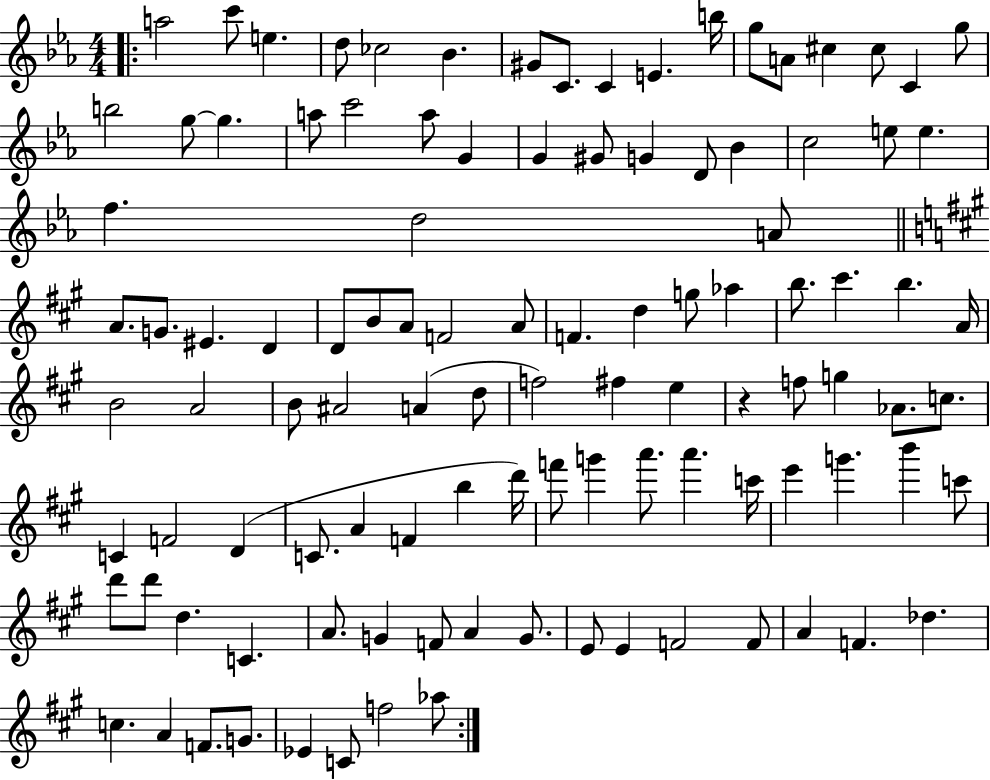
{
  \clef treble
  \numericTimeSignature
  \time 4/4
  \key ees \major
  \repeat volta 2 { \bar ".|:" a''2 c'''8 e''4. | d''8 ces''2 bes'4. | gis'8 c'8. c'4 e'4. b''16 | g''8 a'8 cis''4 cis''8 c'4 g''8 | \break b''2 g''8~ g''4. | a''8 c'''2 a''8 g'4 | g'4 gis'8 g'4 d'8 bes'4 | c''2 e''8 e''4. | \break f''4. d''2 a'8 | \bar "||" \break \key a \major a'8. g'8. eis'4. d'4 | d'8 b'8 a'8 f'2 a'8 | f'4. d''4 g''8 aes''4 | b''8. cis'''4. b''4. a'16 | \break b'2 a'2 | b'8 ais'2 a'4( d''8 | f''2) fis''4 e''4 | r4 f''8 g''4 aes'8. c''8. | \break c'4 f'2 d'4( | c'8. a'4 f'4 b''4 d'''16) | f'''8 g'''4 a'''8. a'''4. c'''16 | e'''4 g'''4. b'''4 c'''8 | \break d'''8 d'''8 d''4. c'4. | a'8. g'4 f'8 a'4 g'8. | e'8 e'4 f'2 f'8 | a'4 f'4. des''4. | \break c''4. a'4 f'8. g'8. | ees'4 c'8 f''2 aes''8 | }
}